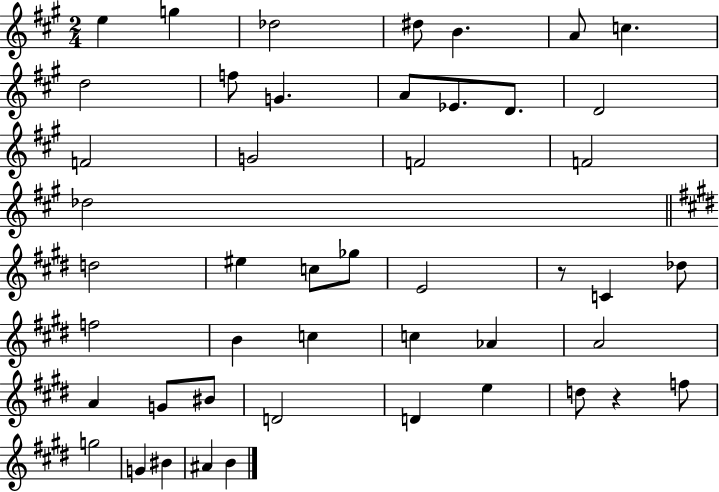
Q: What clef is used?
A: treble